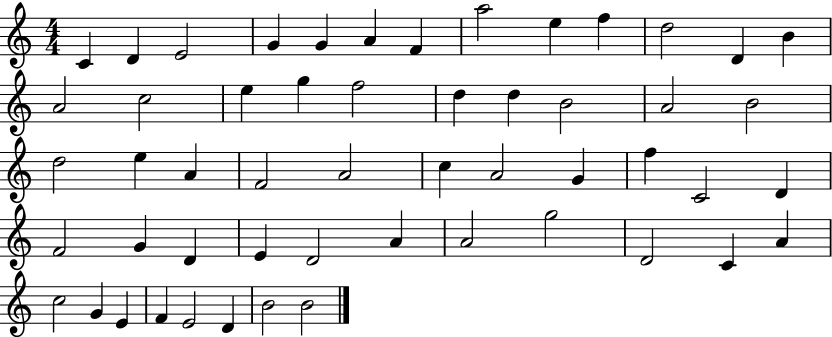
{
  \clef treble
  \numericTimeSignature
  \time 4/4
  \key c \major
  c'4 d'4 e'2 | g'4 g'4 a'4 f'4 | a''2 e''4 f''4 | d''2 d'4 b'4 | \break a'2 c''2 | e''4 g''4 f''2 | d''4 d''4 b'2 | a'2 b'2 | \break d''2 e''4 a'4 | f'2 a'2 | c''4 a'2 g'4 | f''4 c'2 d'4 | \break f'2 g'4 d'4 | e'4 d'2 a'4 | a'2 g''2 | d'2 c'4 a'4 | \break c''2 g'4 e'4 | f'4 e'2 d'4 | b'2 b'2 | \bar "|."
}